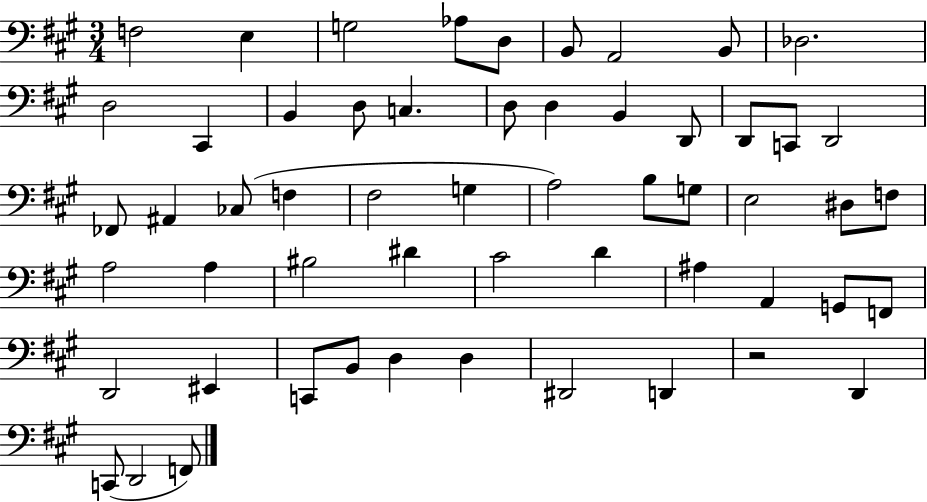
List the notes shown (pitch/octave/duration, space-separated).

F3/h E3/q G3/h Ab3/e D3/e B2/e A2/h B2/e Db3/h. D3/h C#2/q B2/q D3/e C3/q. D3/e D3/q B2/q D2/e D2/e C2/e D2/h Fb2/e A#2/q Cb3/e F3/q F#3/h G3/q A3/h B3/e G3/e E3/h D#3/e F3/e A3/h A3/q B#3/h D#4/q C#4/h D4/q A#3/q A2/q G2/e F2/e D2/h E#2/q C2/e B2/e D3/q D3/q D#2/h D2/q R/h D2/q C2/e D2/h F2/e